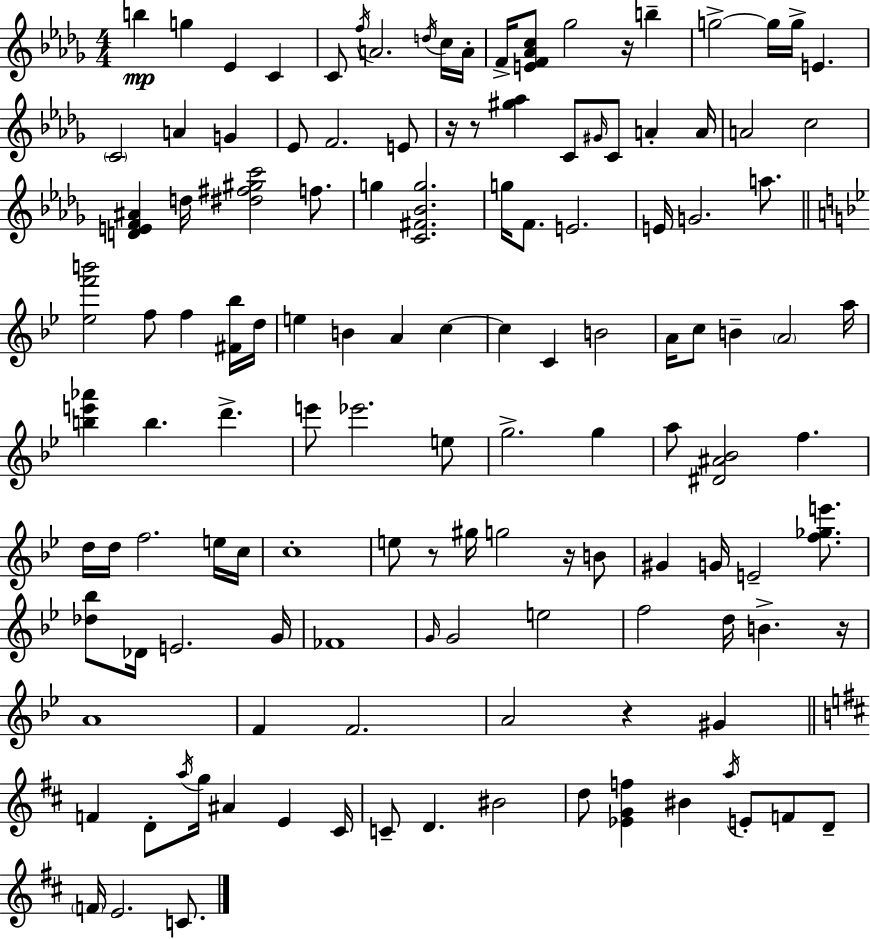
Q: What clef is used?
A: treble